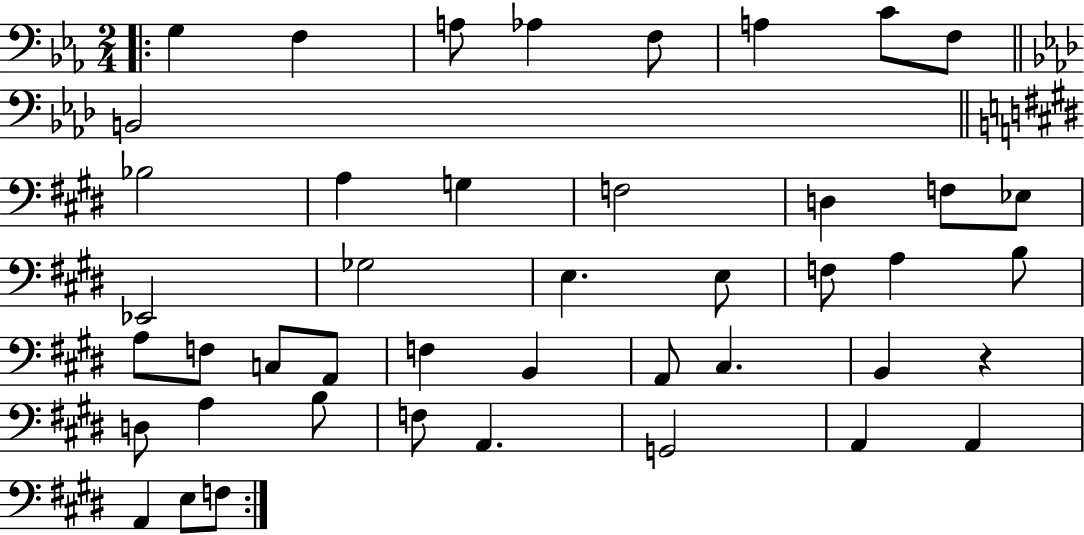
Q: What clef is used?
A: bass